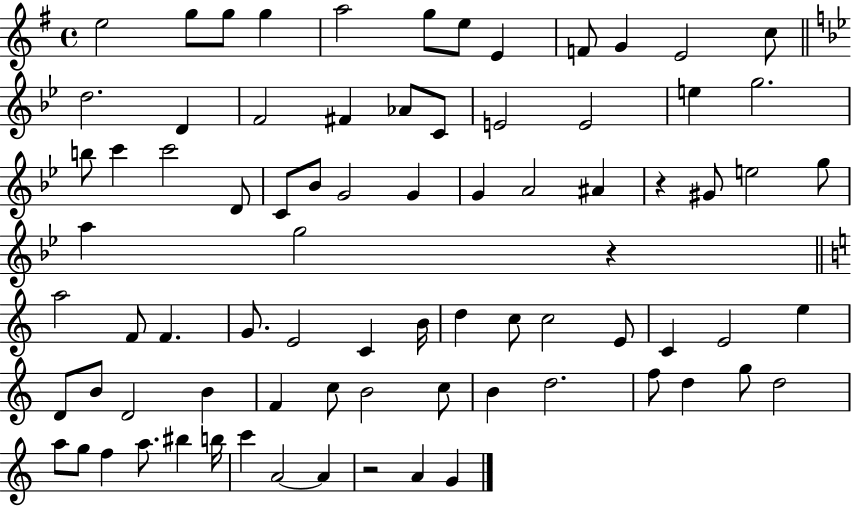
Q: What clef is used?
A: treble